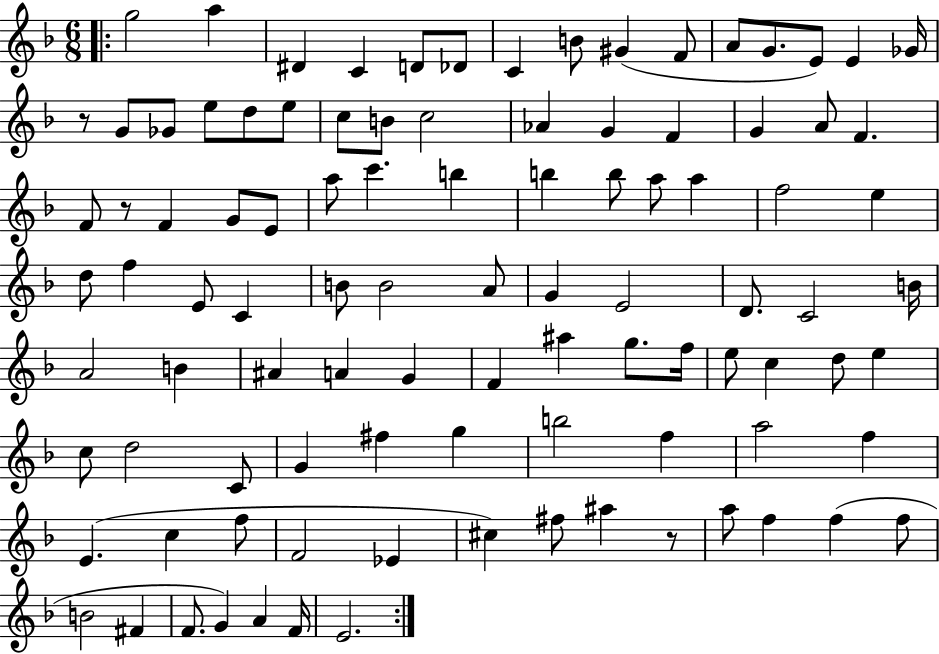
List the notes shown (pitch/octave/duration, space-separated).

G5/h A5/q D#4/q C4/q D4/e Db4/e C4/q B4/e G#4/q F4/e A4/e G4/e. E4/e E4/q Gb4/s R/e G4/e Gb4/e E5/e D5/e E5/e C5/e B4/e C5/h Ab4/q G4/q F4/q G4/q A4/e F4/q. F4/e R/e F4/q G4/e E4/e A5/e C6/q. B5/q B5/q B5/e A5/e A5/q F5/h E5/q D5/e F5/q E4/e C4/q B4/e B4/h A4/e G4/q E4/h D4/e. C4/h B4/s A4/h B4/q A#4/q A4/q G4/q F4/q A#5/q G5/e. F5/s E5/e C5/q D5/e E5/q C5/e D5/h C4/e G4/q F#5/q G5/q B5/h F5/q A5/h F5/q E4/q. C5/q F5/e F4/h Eb4/q C#5/q F#5/e A#5/q R/e A5/e F5/q F5/q F5/e B4/h F#4/q F4/e. G4/q A4/q F4/s E4/h.